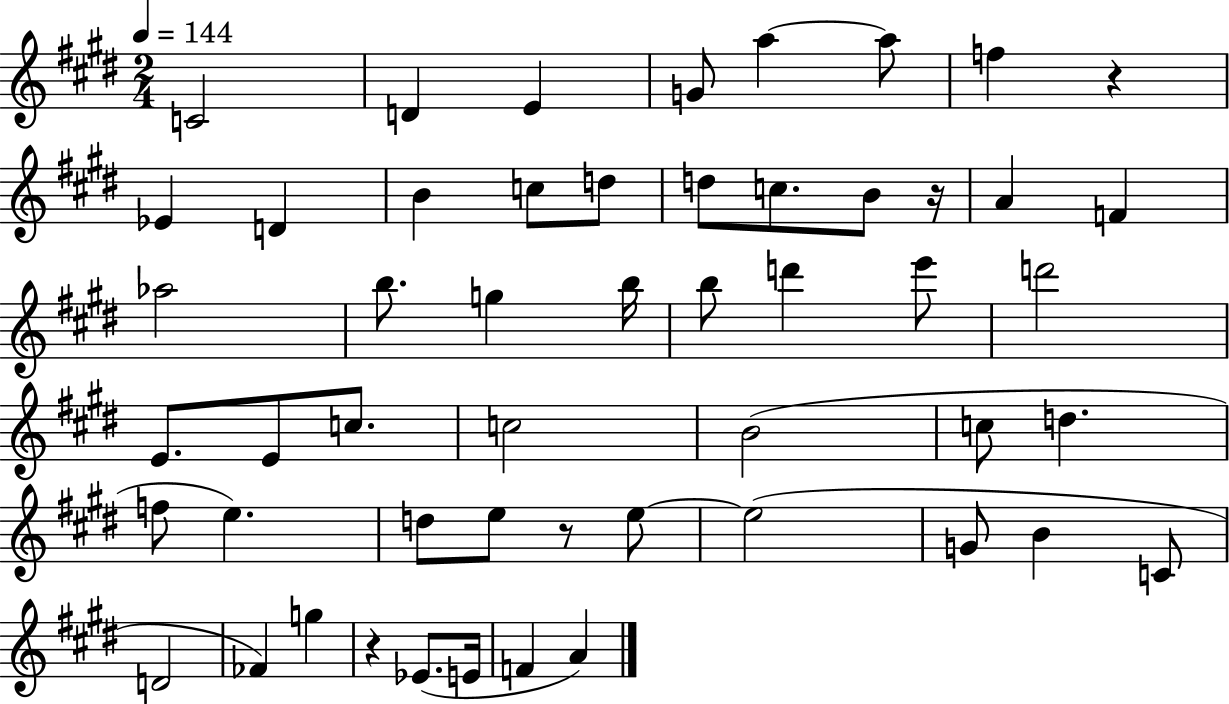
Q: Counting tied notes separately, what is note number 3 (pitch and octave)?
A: E4